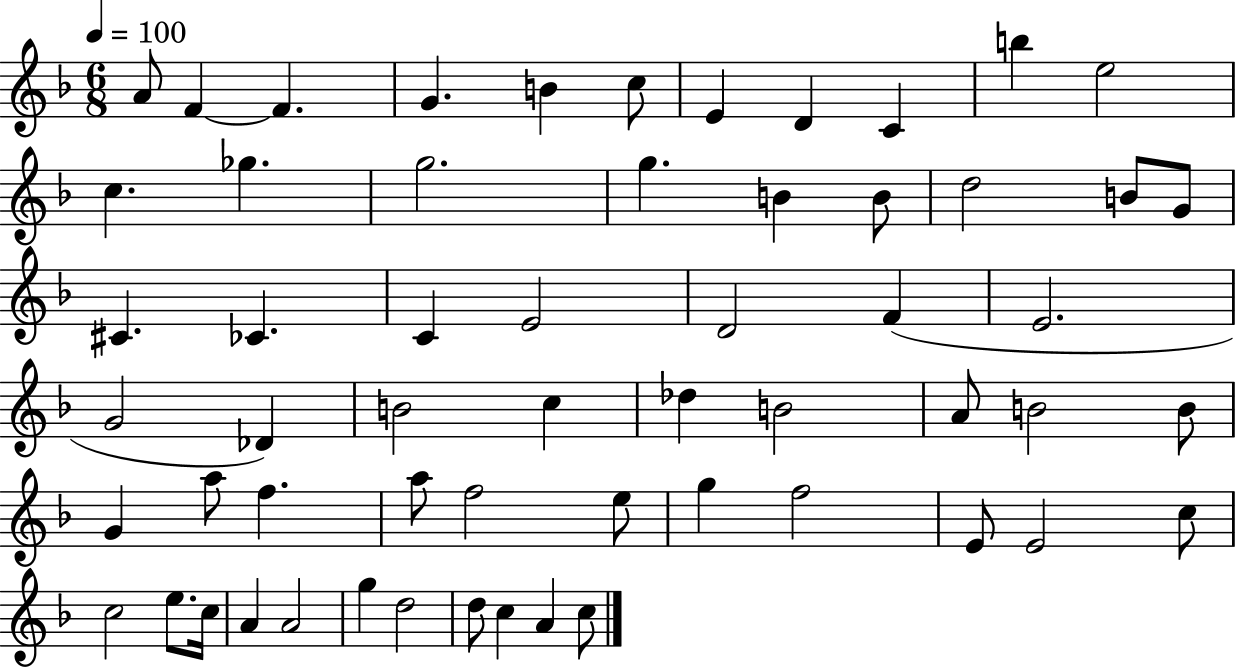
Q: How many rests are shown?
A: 0